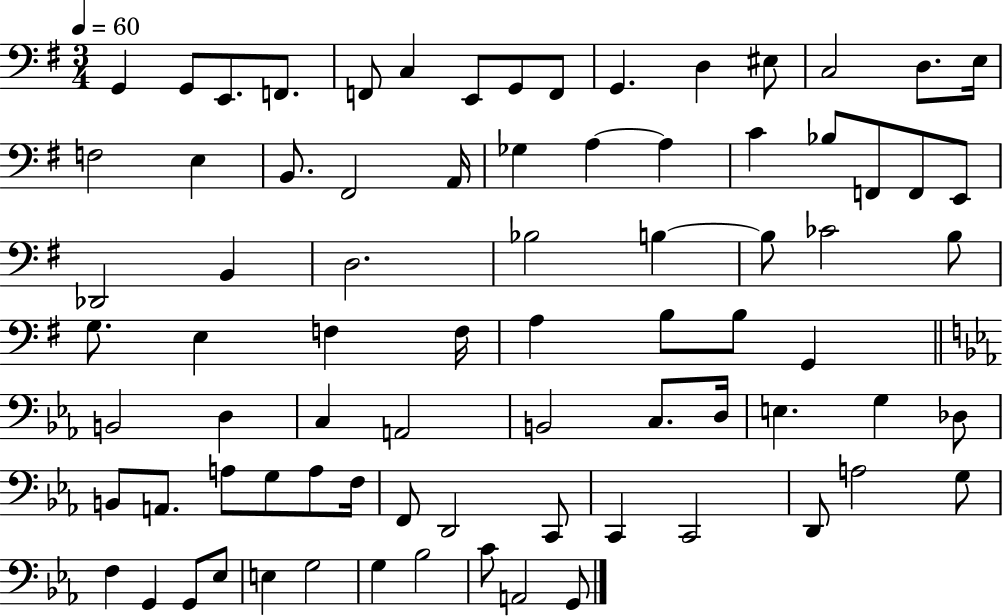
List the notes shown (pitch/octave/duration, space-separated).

G2/q G2/e E2/e. F2/e. F2/e C3/q E2/e G2/e F2/e G2/q. D3/q E#3/e C3/h D3/e. E3/s F3/h E3/q B2/e. F#2/h A2/s Gb3/q A3/q A3/q C4/q Bb3/e F2/e F2/e E2/e Db2/h B2/q D3/h. Bb3/h B3/q B3/e Cb4/h B3/e G3/e. E3/q F3/q F3/s A3/q B3/e B3/e G2/q B2/h D3/q C3/q A2/h B2/h C3/e. D3/s E3/q. G3/q Db3/e B2/e A2/e. A3/e G3/e A3/e F3/s F2/e D2/h C2/e C2/q C2/h D2/e A3/h G3/e F3/q G2/q G2/e Eb3/e E3/q G3/h G3/q Bb3/h C4/e A2/h G2/e